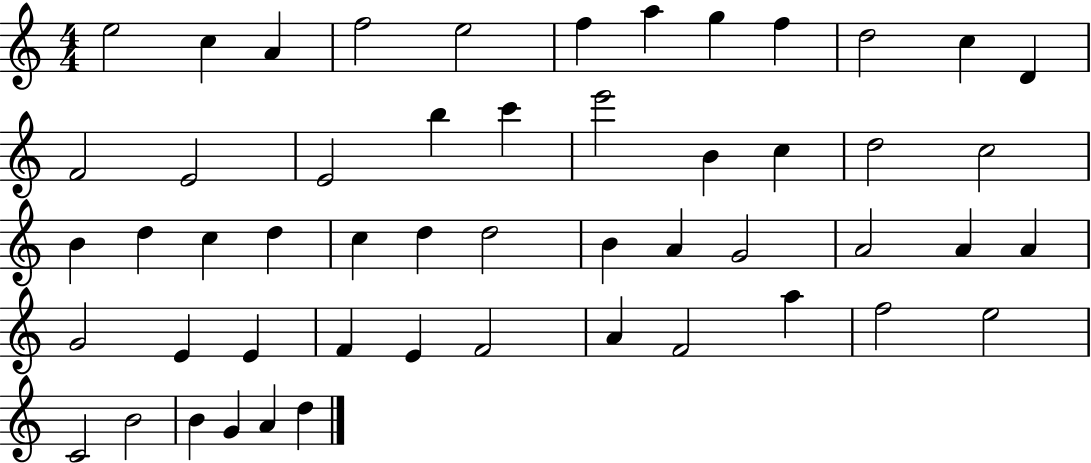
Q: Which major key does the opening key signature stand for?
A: C major